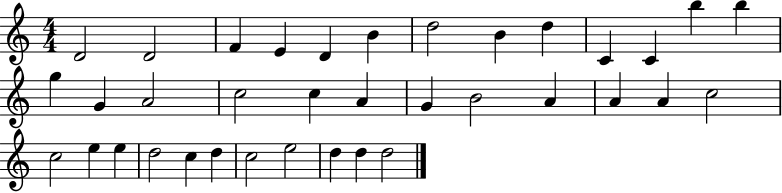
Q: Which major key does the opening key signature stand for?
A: C major